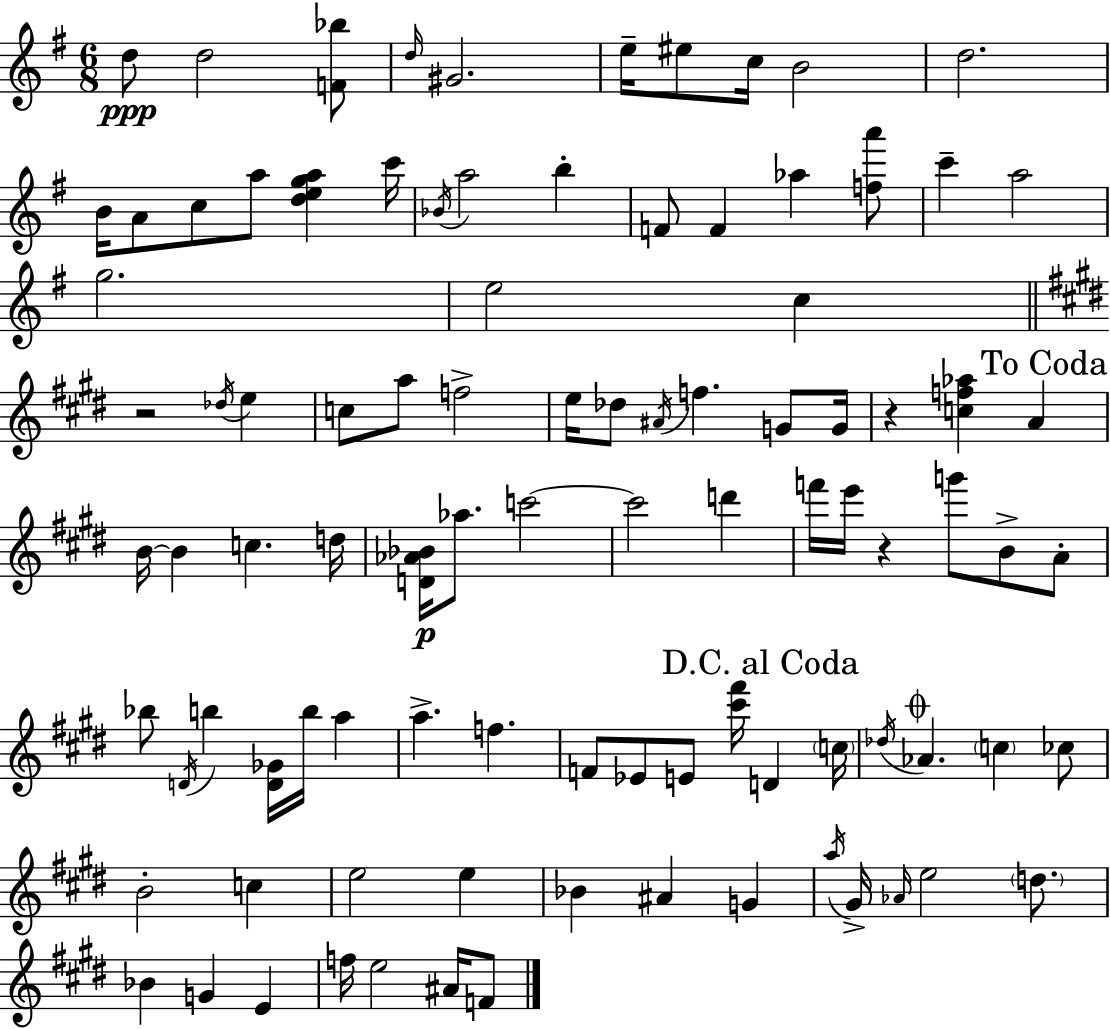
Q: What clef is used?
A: treble